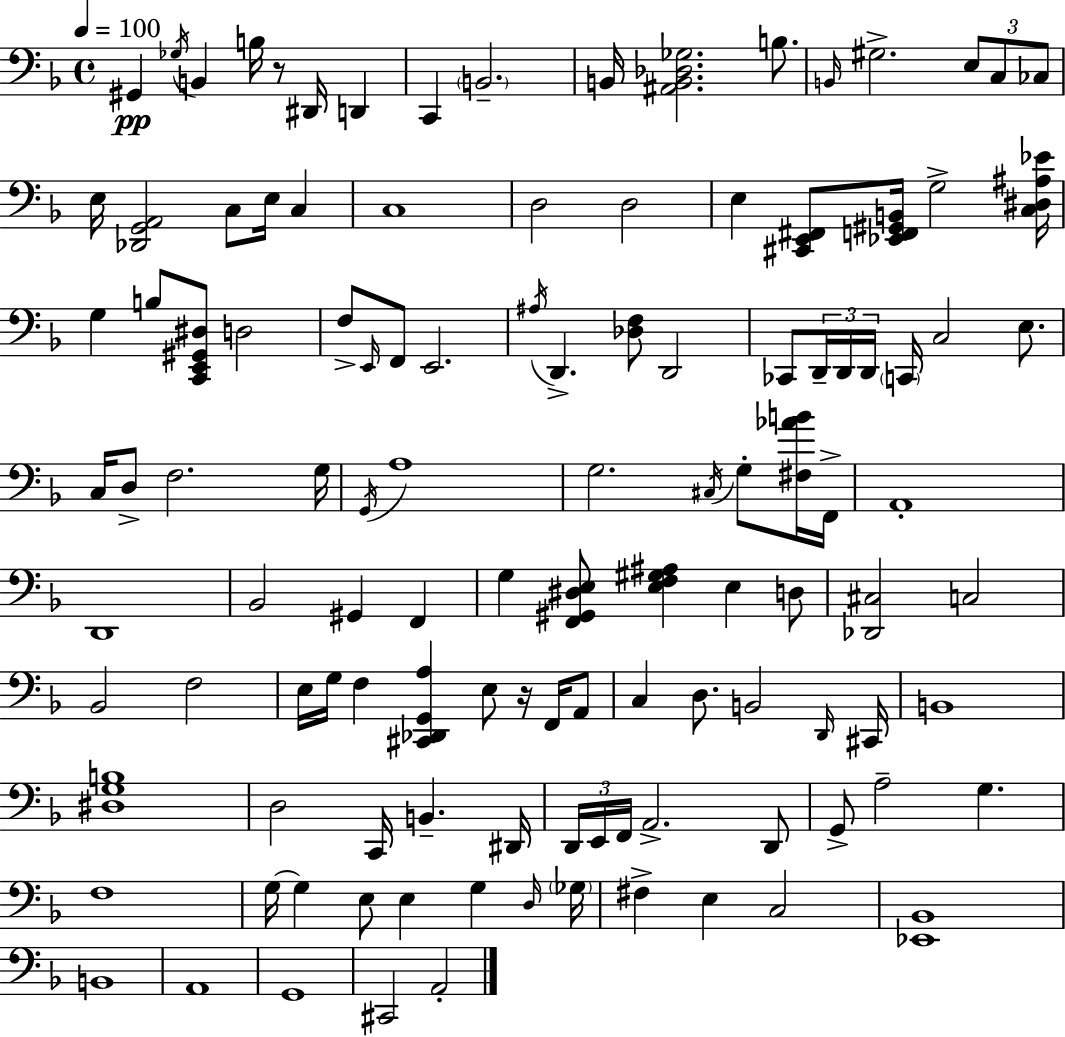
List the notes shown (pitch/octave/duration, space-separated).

G#2/q {Gb3/s} B2/q B3/s R/e D#2/s D2/q C2/q B2/h. B2/s [A#2,B2,Db3,Gb3]/h. B3/e. {B2/s} G#3/h. 3(E3/e C3/e Cb3/e) E3/s [Db2,G2,A2]/h C3/e E3/s C3/q C3/w D3/h D3/h E3/q [C#2,E2,F#2]/e [Eb2,F2,G#2,B2]/s G3/h [C3,D#3,A#3,Eb4]/s G3/q B3/e [C2,E2,G#2,D#3]/e D3/h F3/e {E2/s} F2/e E2/h. {A#3/s} D2/q. [Db3,F3]/e D2/h Cb2/e 3(D2/s D2/s D2/s) C2/s C3/h E3/e. C3/s D3/e F3/h. G3/s {G2/s} A3/w G3/h. {C#3/s} G3/e [F#3,Ab4,B4]/s F2/s A2/w D2/w Bb2/h G#2/q F2/q G3/q [F2,G#2,D#3,E3]/e [E3,F3,G#3,A#3]/q E3/q D3/e [Db2,C#3]/h C3/h Bb2/h F3/h E3/s G3/s F3/q [C#2,Db2,G2,A3]/q E3/e R/s F2/s A2/e C3/q D3/e. B2/h {D2/s} C#2/s B2/w [D#3,G3,B3]/w D3/h C2/s B2/q. D#2/s 3(D2/s E2/s F2/s) A2/h. D2/e G2/e A3/h G3/q. F3/w G3/s G3/q E3/e E3/q G3/q {D3/s} Gb3/s F#3/q E3/q C3/h [Eb2,Bb2]/w B2/w A2/w G2/w C#2/h A2/h